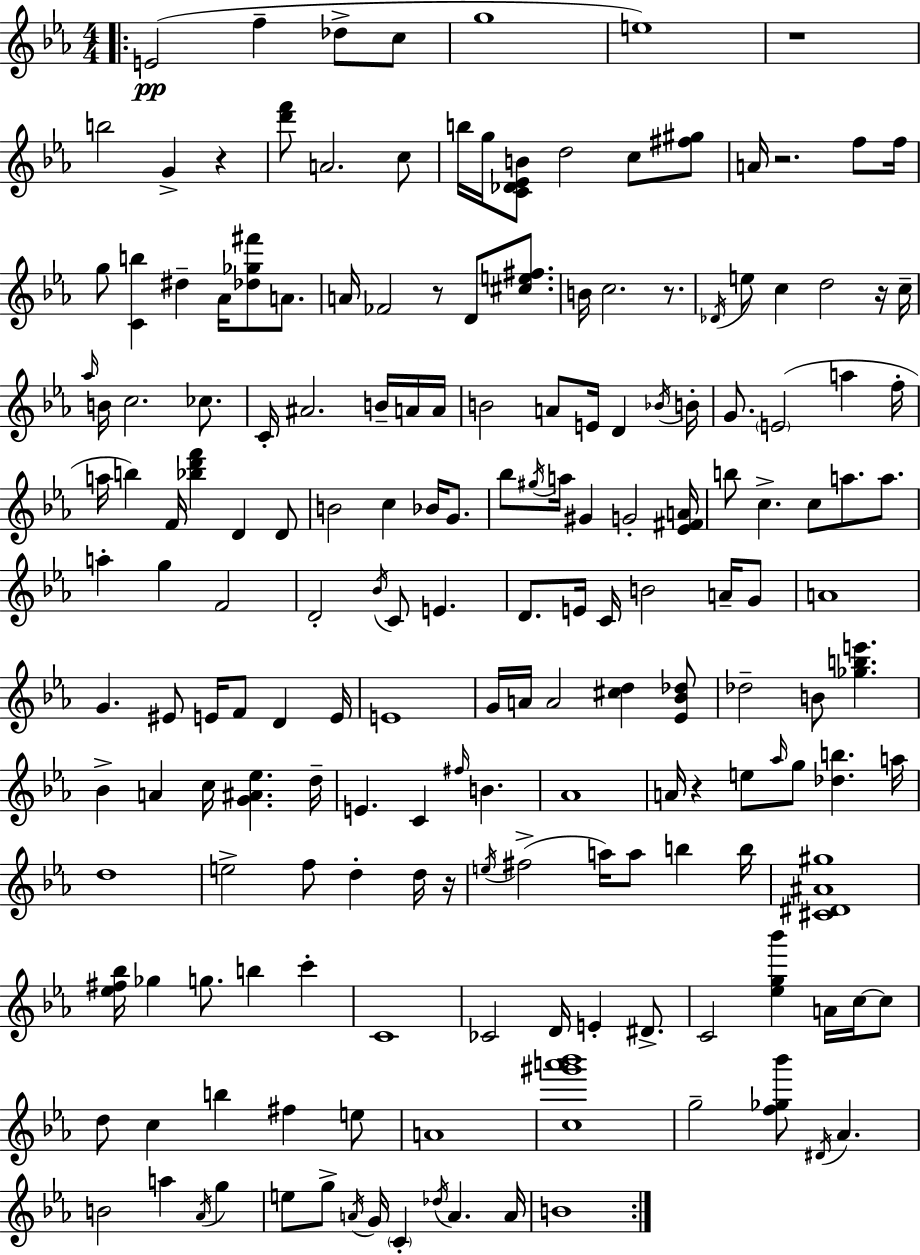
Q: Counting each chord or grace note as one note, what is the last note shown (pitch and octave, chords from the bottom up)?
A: B4